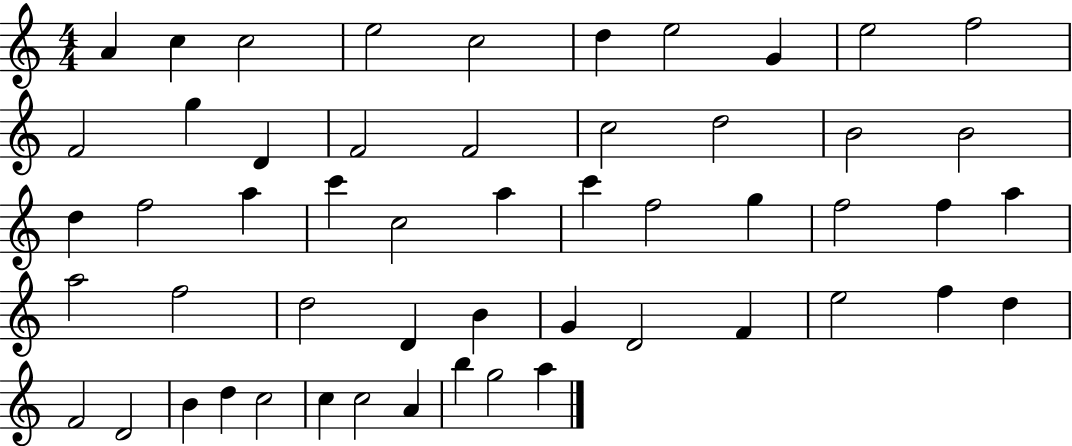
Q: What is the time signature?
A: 4/4